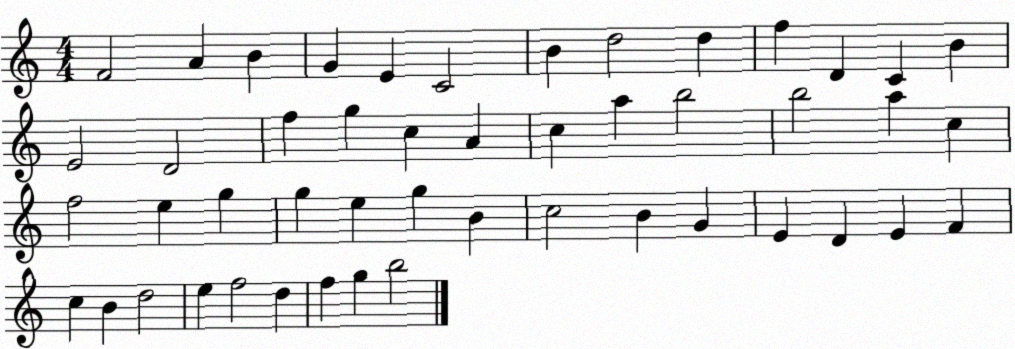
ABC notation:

X:1
T:
M:4/4
L:1/8
K:C
F4 A2 B2 | G2 E2 C4 | B2 d4 d2 | f2 D2 C2 B2 |
E4 D4 | f2 g2 c2 A2 | c2 a2 b4 | b4 a2 c2 |
f4 e2 g2 | g2 e2 g2 B2 | c4 B2 G2 | E2 D2 E2 F2 |
c2 B2 d4 | e2 f4 d2 | f2 g2 b4 |]